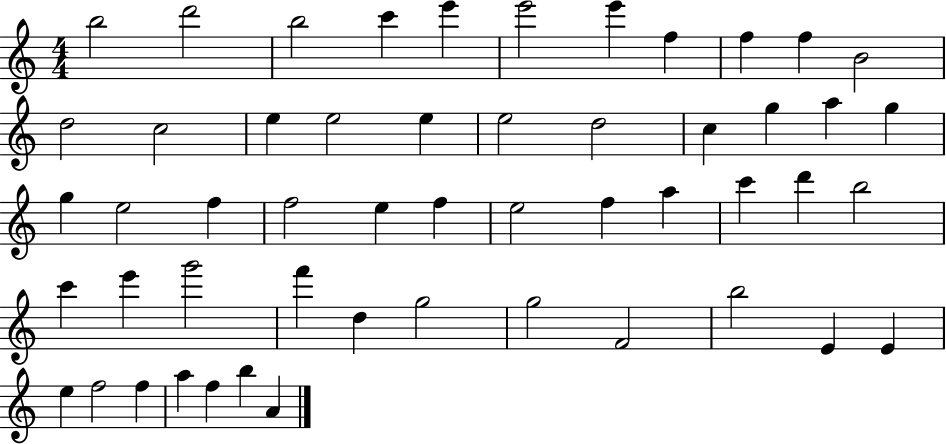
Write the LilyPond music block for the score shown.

{
  \clef treble
  \numericTimeSignature
  \time 4/4
  \key c \major
  b''2 d'''2 | b''2 c'''4 e'''4 | e'''2 e'''4 f''4 | f''4 f''4 b'2 | \break d''2 c''2 | e''4 e''2 e''4 | e''2 d''2 | c''4 g''4 a''4 g''4 | \break g''4 e''2 f''4 | f''2 e''4 f''4 | e''2 f''4 a''4 | c'''4 d'''4 b''2 | \break c'''4 e'''4 g'''2 | f'''4 d''4 g''2 | g''2 f'2 | b''2 e'4 e'4 | \break e''4 f''2 f''4 | a''4 f''4 b''4 a'4 | \bar "|."
}